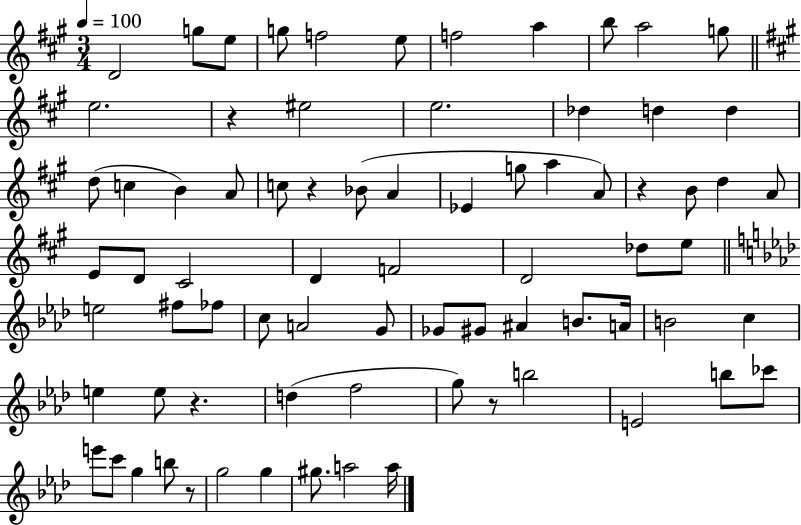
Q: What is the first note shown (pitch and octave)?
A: D4